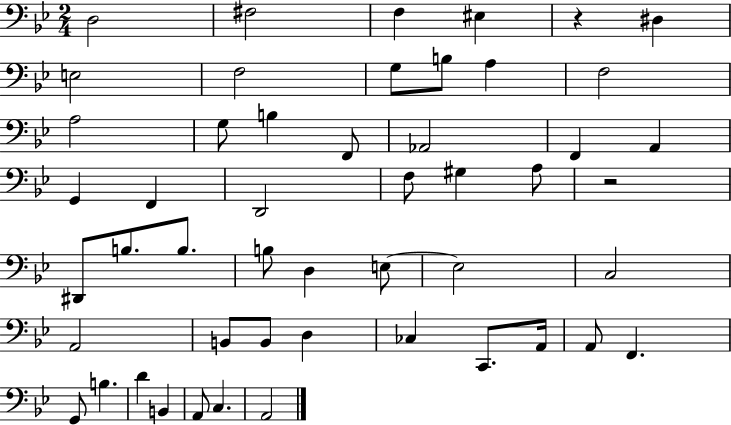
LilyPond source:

{
  \clef bass
  \numericTimeSignature
  \time 2/4
  \key bes \major
  d2 | fis2 | f4 eis4 | r4 dis4 | \break e2 | f2 | g8 b8 a4 | f2 | \break a2 | g8 b4 f,8 | aes,2 | f,4 a,4 | \break g,4 f,4 | d,2 | f8 gis4 a8 | r2 | \break dis,8 b8. b8. | b8 d4 e8~ | e2 | c2 | \break a,2 | b,8 b,8 d4 | ces4 c,8. a,16 | a,8 f,4. | \break g,8 b4. | d'4 b,4 | a,8 c4. | a,2 | \break \bar "|."
}